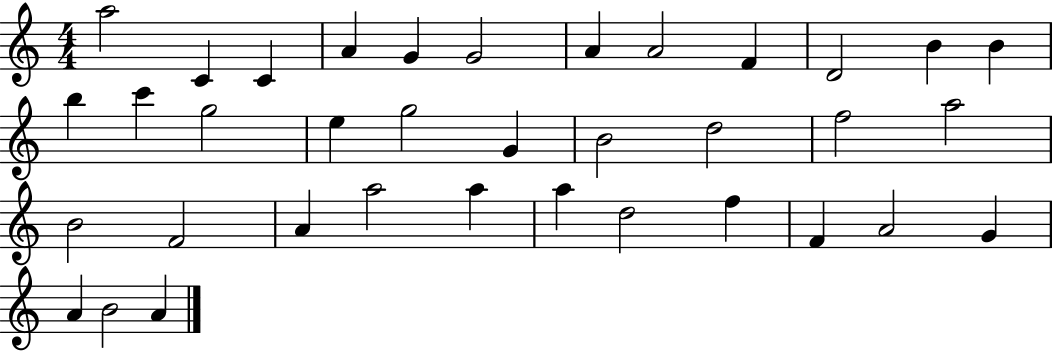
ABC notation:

X:1
T:
M:4/4
L:1/8
K:C
a4 C2 C2 | A2 G2 G4 | A2 A4 F2 | D4 B2 B2 |
b2 c'2 g4 | e2 g4 G2 | B4 d4 | f4 a4 |
B4 F4 | A2 a4 a2 | a2 d4 f2 | F2 A4 G2 |
A2 B4 A2 |]